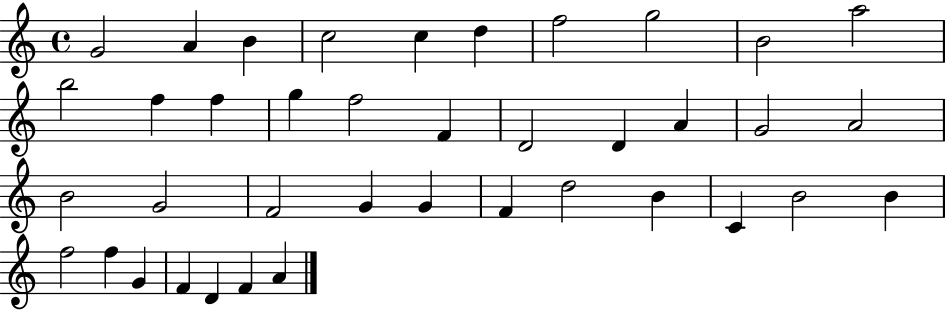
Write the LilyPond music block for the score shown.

{
  \clef treble
  \time 4/4
  \defaultTimeSignature
  \key c \major
  g'2 a'4 b'4 | c''2 c''4 d''4 | f''2 g''2 | b'2 a''2 | \break b''2 f''4 f''4 | g''4 f''2 f'4 | d'2 d'4 a'4 | g'2 a'2 | \break b'2 g'2 | f'2 g'4 g'4 | f'4 d''2 b'4 | c'4 b'2 b'4 | \break f''2 f''4 g'4 | f'4 d'4 f'4 a'4 | \bar "|."
}